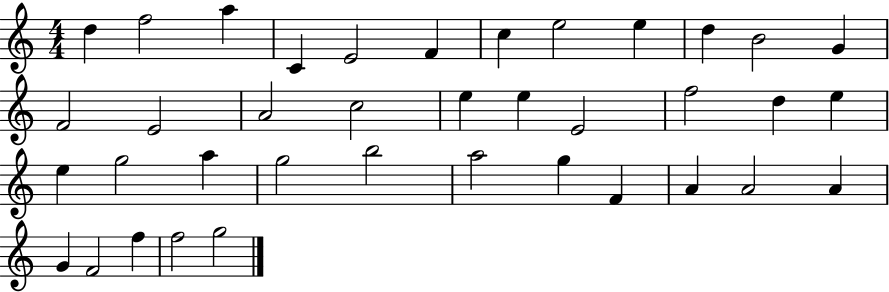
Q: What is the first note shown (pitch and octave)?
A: D5